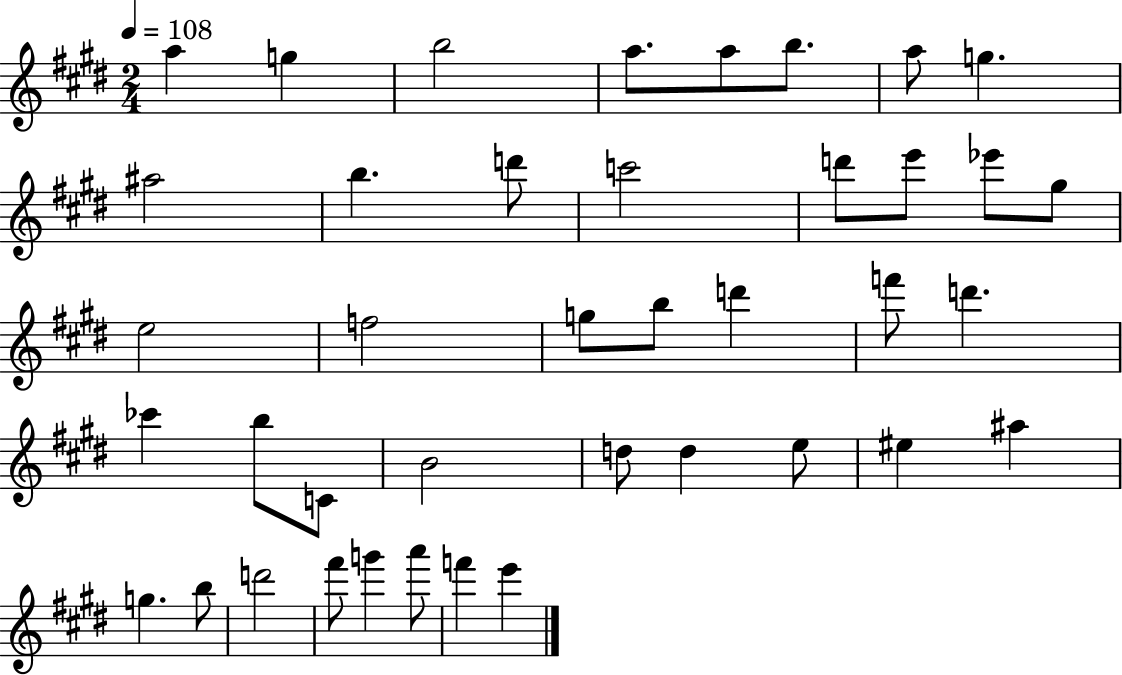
{
  \clef treble
  \numericTimeSignature
  \time 2/4
  \key e \major
  \tempo 4 = 108
  a''4 g''4 | b''2 | a''8. a''8 b''8. | a''8 g''4. | \break ais''2 | b''4. d'''8 | c'''2 | d'''8 e'''8 ees'''8 gis''8 | \break e''2 | f''2 | g''8 b''8 d'''4 | f'''8 d'''4. | \break ces'''4 b''8 c'8 | b'2 | d''8 d''4 e''8 | eis''4 ais''4 | \break g''4. b''8 | d'''2 | fis'''8 g'''4 a'''8 | f'''4 e'''4 | \break \bar "|."
}